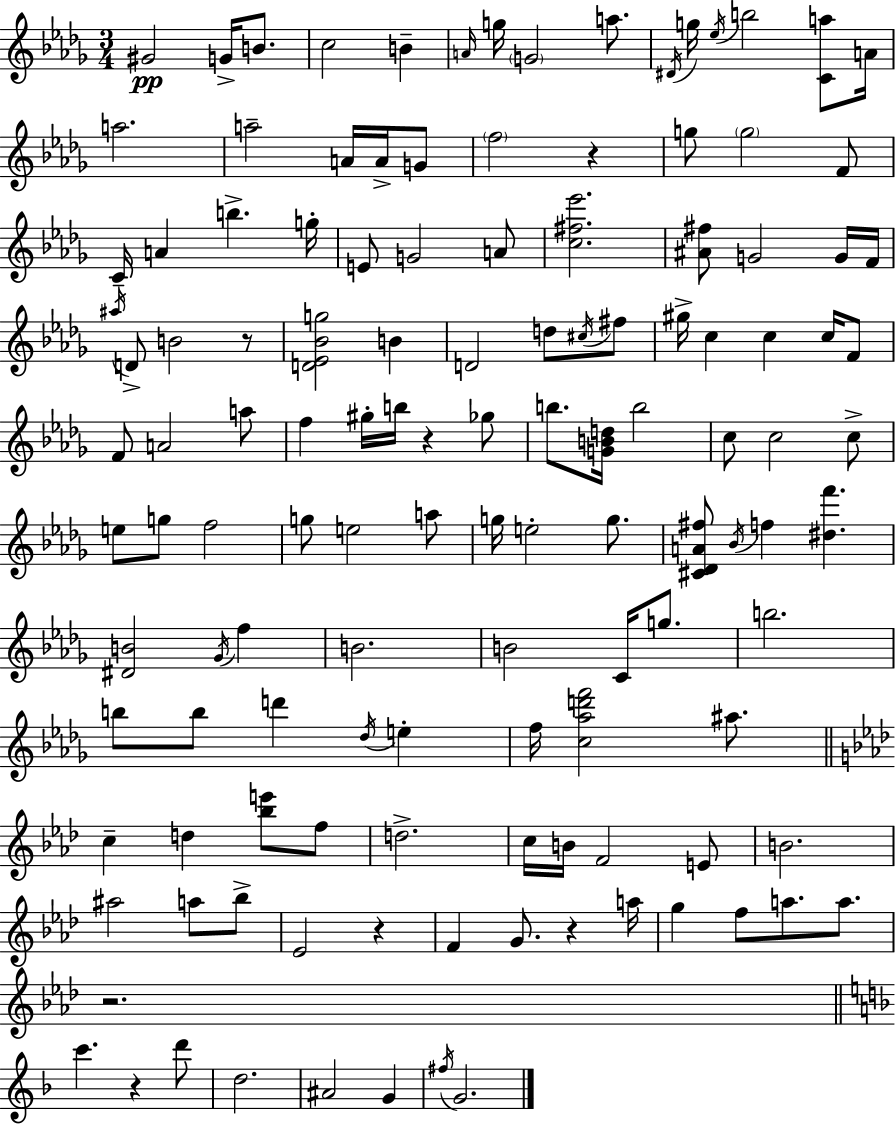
G#4/h G4/s B4/e. C5/h B4/q {A4/s} G5/s G4/h A5/e. {D#4/s} G5/s {Eb5/s} B5/h [C4,A5]/e A4/s A5/h. A5/h A4/s A4/s G4/e F5/h R/q G5/e G5/h F4/e C4/s A4/q B5/q. G5/s E4/e G4/h A4/e [C5,F#5,Eb6]/h. [A#4,F#5]/e G4/h G4/s F4/s {A#5/s} D4/e B4/h R/e [D4,Eb4,Bb4,G5]/h B4/q D4/h D5/e {C#5/s} F#5/e G#5/s C5/q C5/q C5/s F4/e F4/e A4/h A5/e F5/q G#5/s B5/s R/q Gb5/e B5/e. [G4,B4,D5]/s B5/h C5/e C5/h C5/e E5/e G5/e F5/h G5/e E5/h A5/e G5/s E5/h G5/e. [C#4,Db4,A4,F#5]/e {Bb4/s} F5/q [D#5,F6]/q. [D#4,B4]/h {Gb4/s} F5/q B4/h. B4/h C4/s G5/e. B5/h. B5/e B5/e D6/q {Db5/s} E5/q F5/s [C5,Ab5,D6,F6]/h A#5/e. C5/q D5/q [Bb5,E6]/e F5/e D5/h. C5/s B4/s F4/h E4/e B4/h. A#5/h A5/e Bb5/e Eb4/h R/q F4/q G4/e. R/q A5/s G5/q F5/e A5/e. A5/e. R/h. C6/q. R/q D6/e D5/h. A#4/h G4/q {F#5/s} G4/h.